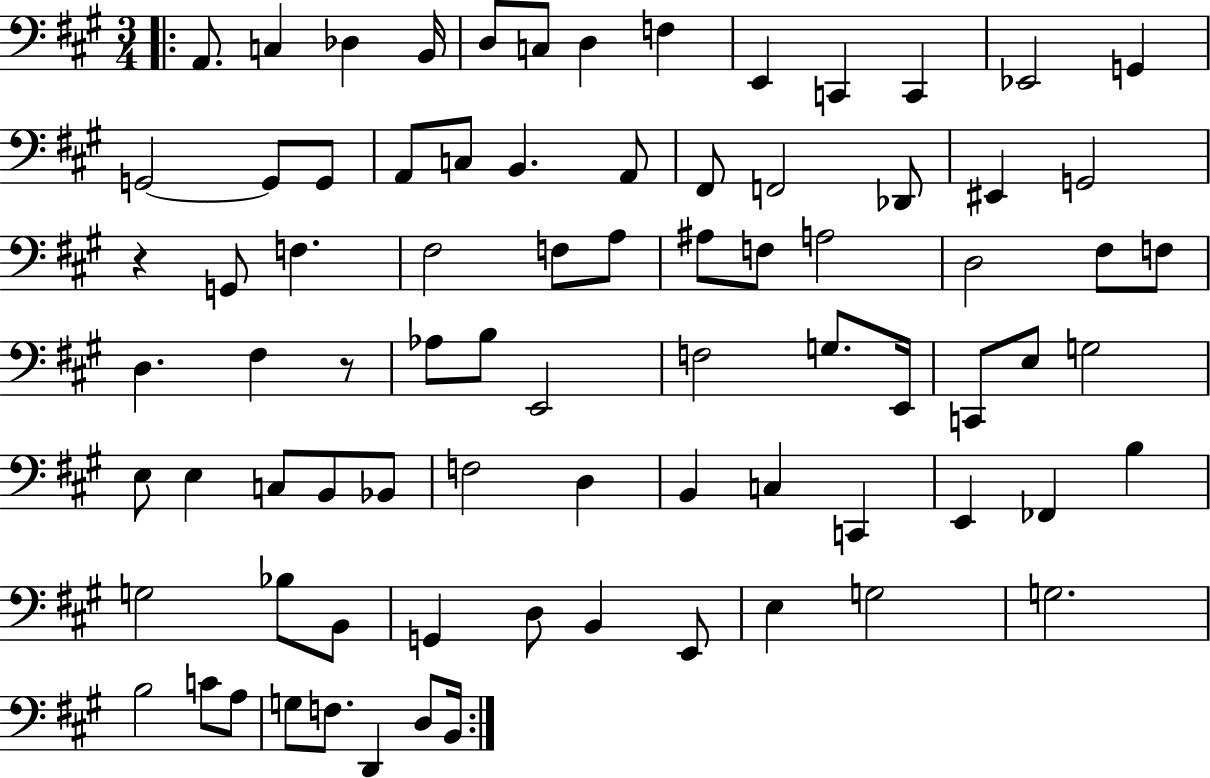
{
  \clef bass
  \numericTimeSignature
  \time 3/4
  \key a \major
  \repeat volta 2 { \bar ".|:" a,8. c4 des4 b,16 | d8 c8 d4 f4 | e,4 c,4 c,4 | ees,2 g,4 | \break g,2~ g,8 g,8 | a,8 c8 b,4. a,8 | fis,8 f,2 des,8 | eis,4 g,2 | \break r4 g,8 f4. | fis2 f8 a8 | ais8 f8 a2 | d2 fis8 f8 | \break d4. fis4 r8 | aes8 b8 e,2 | f2 g8. e,16 | c,8 e8 g2 | \break e8 e4 c8 b,8 bes,8 | f2 d4 | b,4 c4 c,4 | e,4 fes,4 b4 | \break g2 bes8 b,8 | g,4 d8 b,4 e,8 | e4 g2 | g2. | \break b2 c'8 a8 | g8 f8. d,4 d8 b,16 | }
}